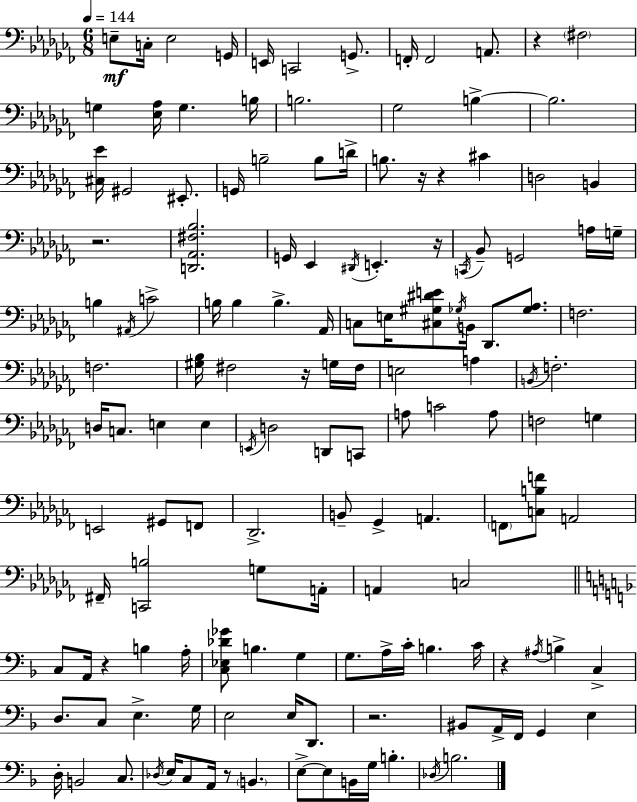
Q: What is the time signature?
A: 6/8